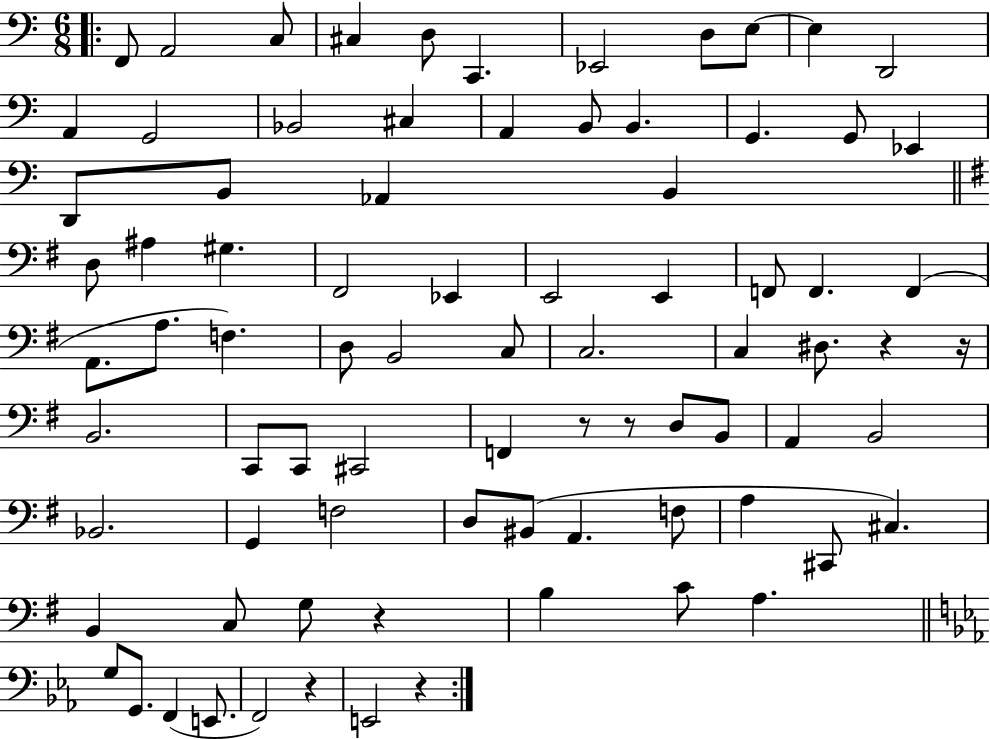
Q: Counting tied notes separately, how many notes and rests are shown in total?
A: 82